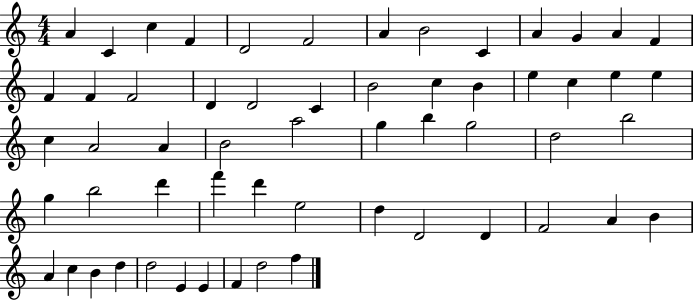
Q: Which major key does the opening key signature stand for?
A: C major